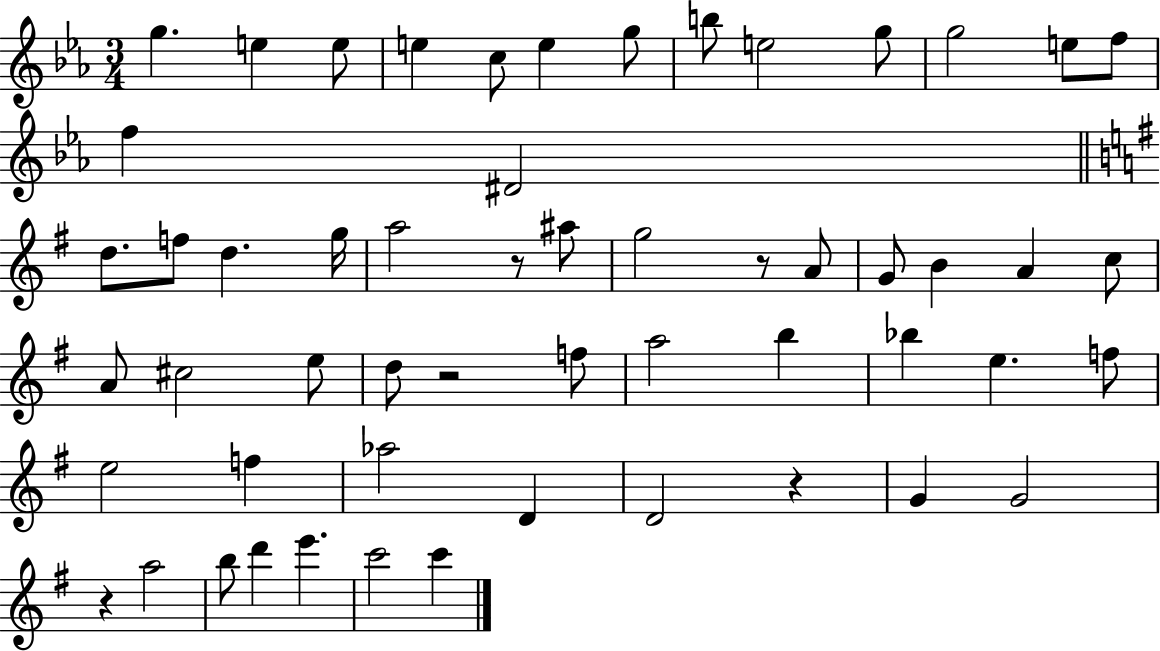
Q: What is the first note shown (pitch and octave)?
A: G5